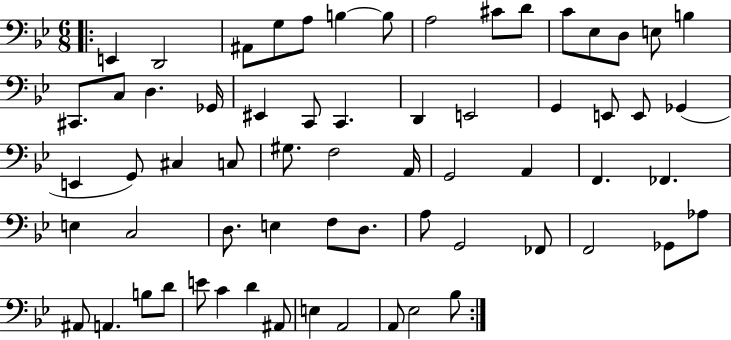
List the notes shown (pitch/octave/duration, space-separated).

E2/q D2/h A#2/e G3/e A3/e B3/q B3/e A3/h C#4/e D4/e C4/e Eb3/e D3/e E3/e B3/q C#2/e. C3/e D3/q. Gb2/s E#2/q C2/e C2/q. D2/q E2/h G2/q E2/e E2/e Gb2/q E2/q G2/e C#3/q C3/e G#3/e. F3/h A2/s G2/h A2/q F2/q. Fb2/q. E3/q C3/h D3/e. E3/q F3/e D3/e. A3/e G2/h Fb2/e F2/h Gb2/e Ab3/e A#2/e A2/q. B3/e D4/e E4/e C4/q D4/q A#2/e E3/q A2/h A2/e Eb3/h Bb3/e